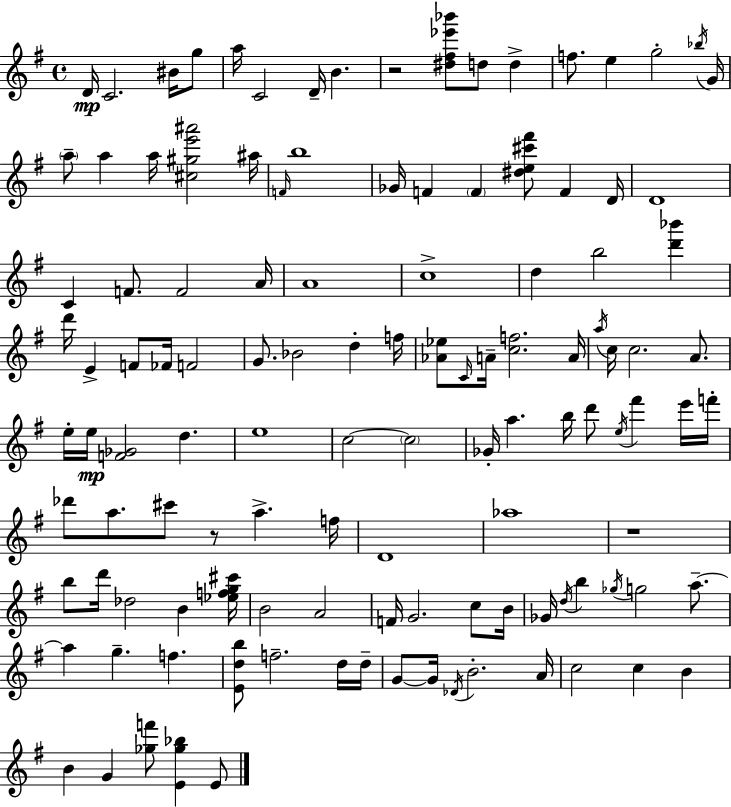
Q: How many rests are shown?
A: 3